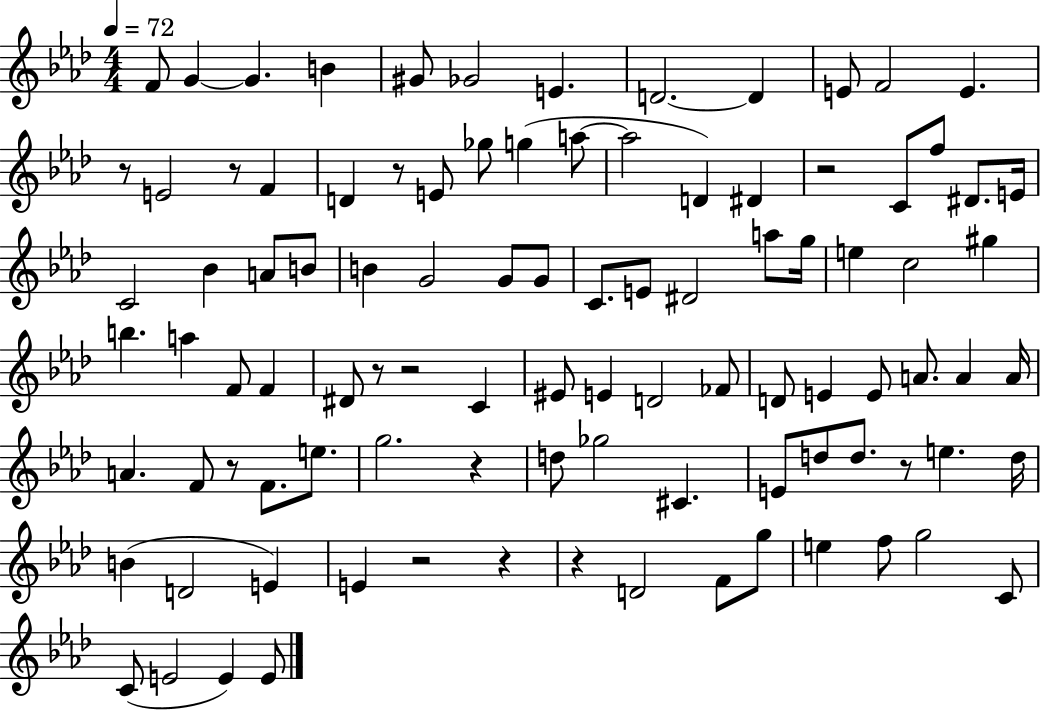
F4/e G4/q G4/q. B4/q G#4/e Gb4/h E4/q. D4/h. D4/q E4/e F4/h E4/q. R/e E4/h R/e F4/q D4/q R/e E4/e Gb5/e G5/q A5/e A5/h D4/q D#4/q R/h C4/e F5/e D#4/e. E4/s C4/h Bb4/q A4/e B4/e B4/q G4/h G4/e G4/e C4/e. E4/e D#4/h A5/e G5/s E5/q C5/h G#5/q B5/q. A5/q F4/e F4/q D#4/e R/e R/h C4/q E#4/e E4/q D4/h Fb4/e D4/e E4/q E4/e A4/e. A4/q A4/s A4/q. F4/e R/e F4/e. E5/e. G5/h. R/q D5/e Gb5/h C#4/q. E4/e D5/e D5/e. R/e E5/q. D5/s B4/q D4/h E4/q E4/q R/h R/q R/q D4/h F4/e G5/e E5/q F5/e G5/h C4/e C4/e E4/h E4/q E4/e